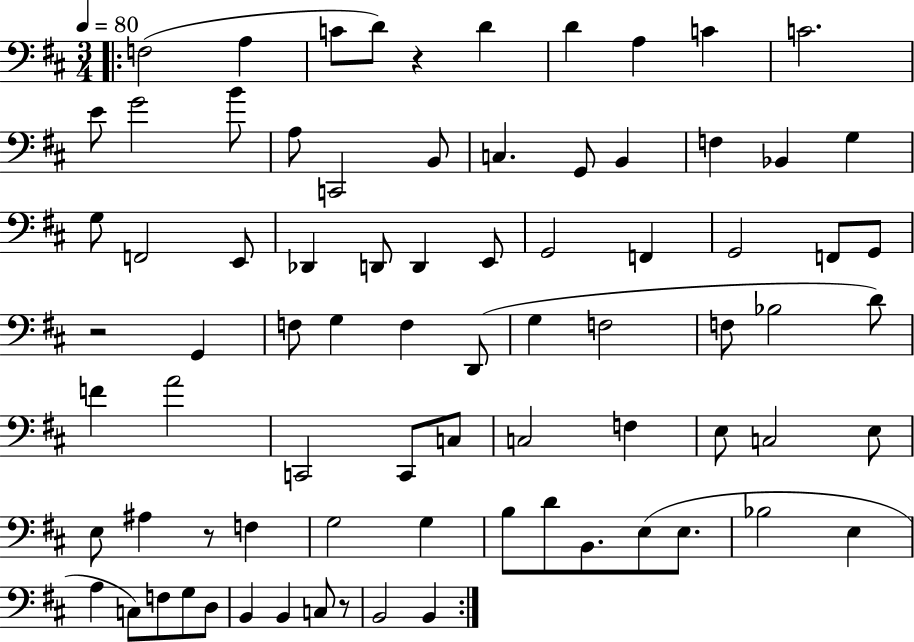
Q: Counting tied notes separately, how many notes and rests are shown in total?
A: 79